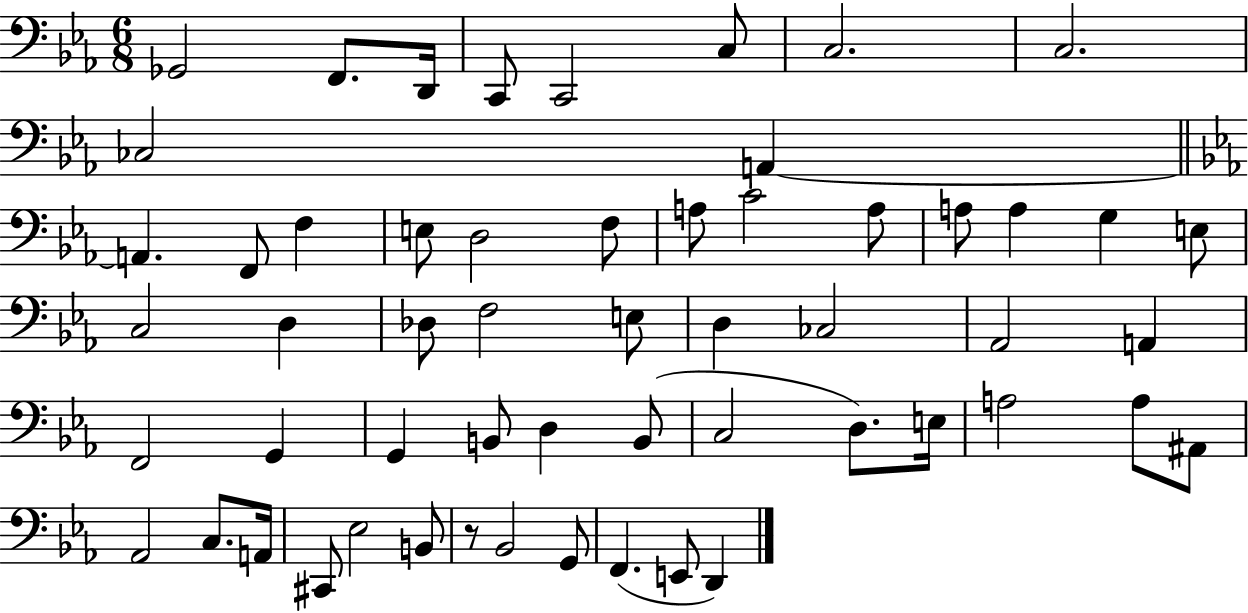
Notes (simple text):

Gb2/h F2/e. D2/s C2/e C2/h C3/e C3/h. C3/h. Cb3/h A2/q A2/q. F2/e F3/q E3/e D3/h F3/e A3/e C4/h A3/e A3/e A3/q G3/q E3/e C3/h D3/q Db3/e F3/h E3/e D3/q Cb3/h Ab2/h A2/q F2/h G2/q G2/q B2/e D3/q B2/e C3/h D3/e. E3/s A3/h A3/e A#2/e Ab2/h C3/e. A2/s C#2/e Eb3/h B2/e R/e Bb2/h G2/e F2/q. E2/e D2/q